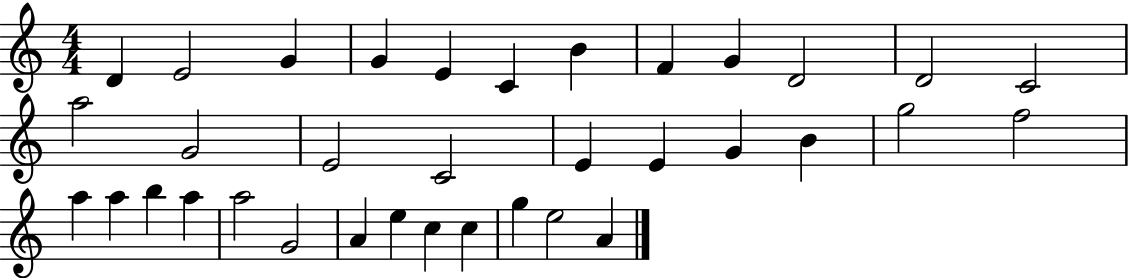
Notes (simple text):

D4/q E4/h G4/q G4/q E4/q C4/q B4/q F4/q G4/q D4/h D4/h C4/h A5/h G4/h E4/h C4/h E4/q E4/q G4/q B4/q G5/h F5/h A5/q A5/q B5/q A5/q A5/h G4/h A4/q E5/q C5/q C5/q G5/q E5/h A4/q